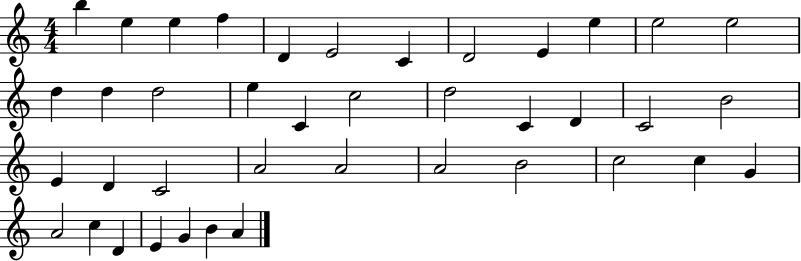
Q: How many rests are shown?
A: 0